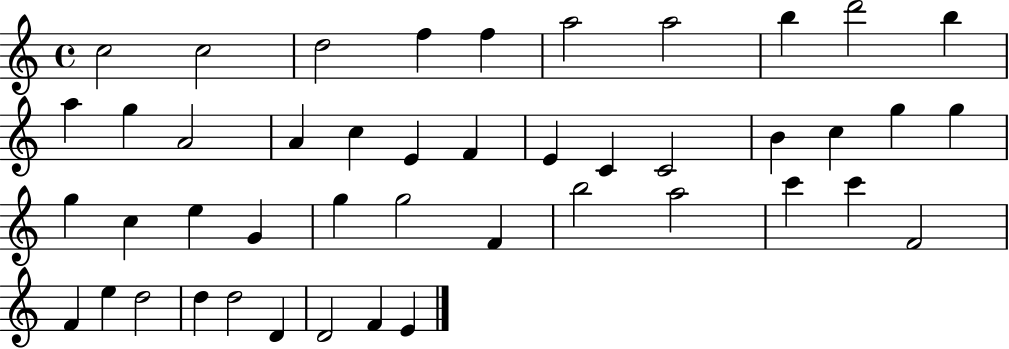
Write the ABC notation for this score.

X:1
T:
M:C
L:1/8
K:C
c4 c4 | d4 f2 f2 | a4 a4 | b2 d'4 b2 |
a2 g2 A4 | A2 c2 E2 F2 | E2 C2 C4 | B2 c2 g2 g2 |
g2 c2 e2 G2 | g2 g4 F2 | b4 a4 | c'2 c'2 F4 |
F2 e2 d4 | d2 d4 D2 | D4 F2 E2 |]